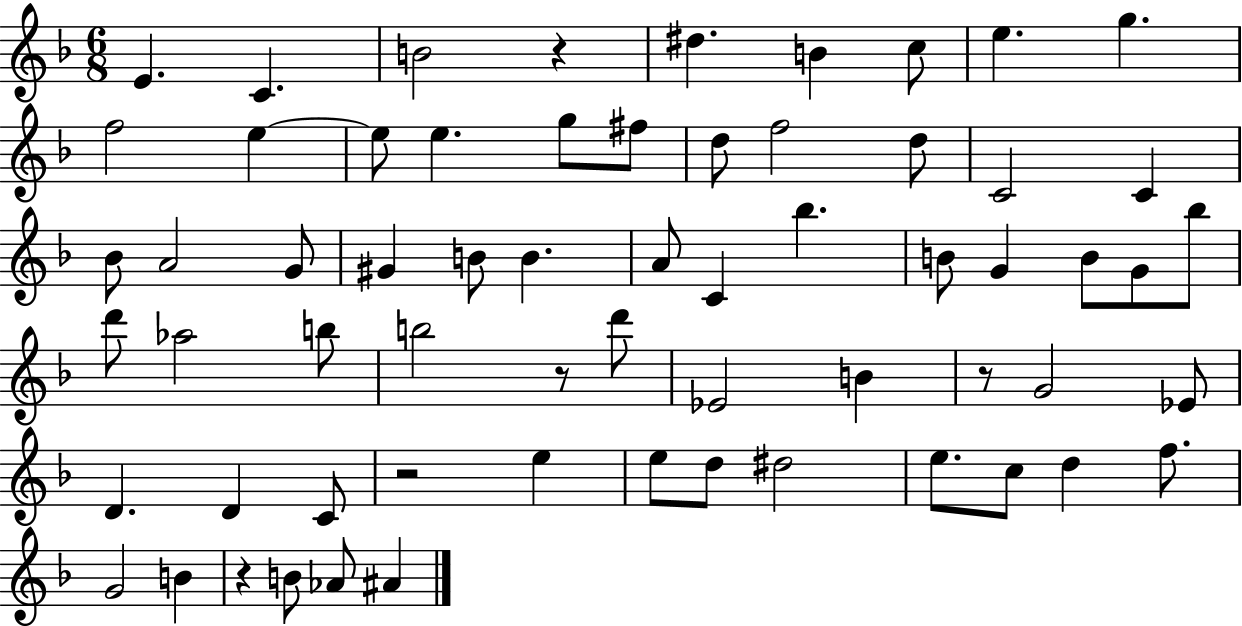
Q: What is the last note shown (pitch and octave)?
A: A#4